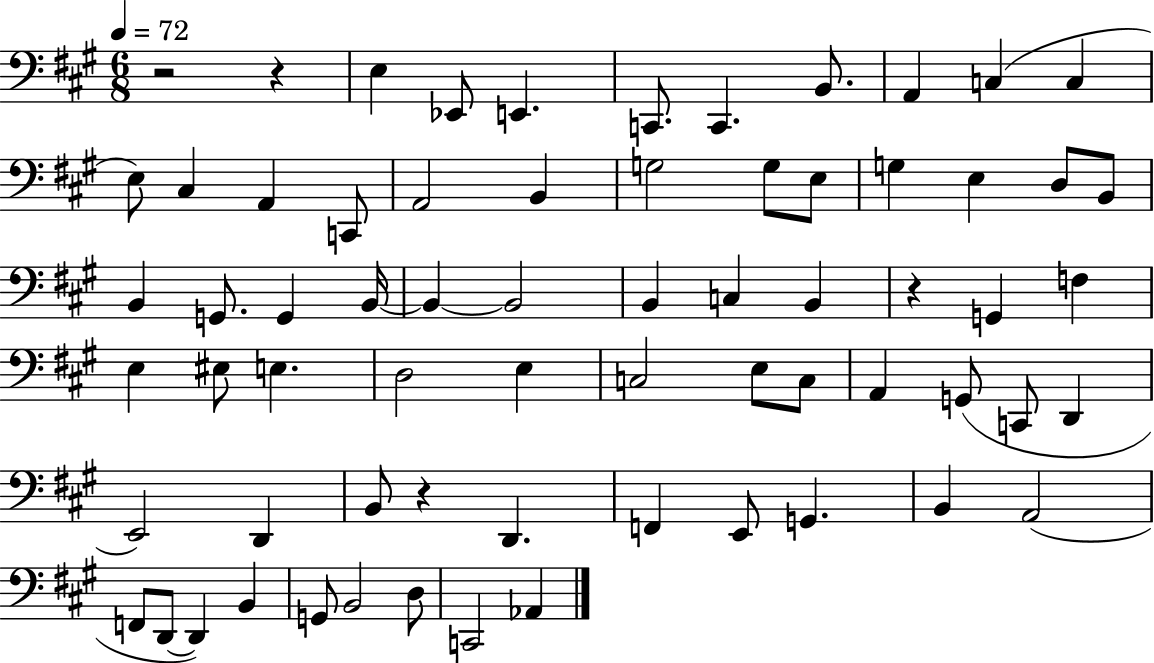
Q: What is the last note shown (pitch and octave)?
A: Ab2